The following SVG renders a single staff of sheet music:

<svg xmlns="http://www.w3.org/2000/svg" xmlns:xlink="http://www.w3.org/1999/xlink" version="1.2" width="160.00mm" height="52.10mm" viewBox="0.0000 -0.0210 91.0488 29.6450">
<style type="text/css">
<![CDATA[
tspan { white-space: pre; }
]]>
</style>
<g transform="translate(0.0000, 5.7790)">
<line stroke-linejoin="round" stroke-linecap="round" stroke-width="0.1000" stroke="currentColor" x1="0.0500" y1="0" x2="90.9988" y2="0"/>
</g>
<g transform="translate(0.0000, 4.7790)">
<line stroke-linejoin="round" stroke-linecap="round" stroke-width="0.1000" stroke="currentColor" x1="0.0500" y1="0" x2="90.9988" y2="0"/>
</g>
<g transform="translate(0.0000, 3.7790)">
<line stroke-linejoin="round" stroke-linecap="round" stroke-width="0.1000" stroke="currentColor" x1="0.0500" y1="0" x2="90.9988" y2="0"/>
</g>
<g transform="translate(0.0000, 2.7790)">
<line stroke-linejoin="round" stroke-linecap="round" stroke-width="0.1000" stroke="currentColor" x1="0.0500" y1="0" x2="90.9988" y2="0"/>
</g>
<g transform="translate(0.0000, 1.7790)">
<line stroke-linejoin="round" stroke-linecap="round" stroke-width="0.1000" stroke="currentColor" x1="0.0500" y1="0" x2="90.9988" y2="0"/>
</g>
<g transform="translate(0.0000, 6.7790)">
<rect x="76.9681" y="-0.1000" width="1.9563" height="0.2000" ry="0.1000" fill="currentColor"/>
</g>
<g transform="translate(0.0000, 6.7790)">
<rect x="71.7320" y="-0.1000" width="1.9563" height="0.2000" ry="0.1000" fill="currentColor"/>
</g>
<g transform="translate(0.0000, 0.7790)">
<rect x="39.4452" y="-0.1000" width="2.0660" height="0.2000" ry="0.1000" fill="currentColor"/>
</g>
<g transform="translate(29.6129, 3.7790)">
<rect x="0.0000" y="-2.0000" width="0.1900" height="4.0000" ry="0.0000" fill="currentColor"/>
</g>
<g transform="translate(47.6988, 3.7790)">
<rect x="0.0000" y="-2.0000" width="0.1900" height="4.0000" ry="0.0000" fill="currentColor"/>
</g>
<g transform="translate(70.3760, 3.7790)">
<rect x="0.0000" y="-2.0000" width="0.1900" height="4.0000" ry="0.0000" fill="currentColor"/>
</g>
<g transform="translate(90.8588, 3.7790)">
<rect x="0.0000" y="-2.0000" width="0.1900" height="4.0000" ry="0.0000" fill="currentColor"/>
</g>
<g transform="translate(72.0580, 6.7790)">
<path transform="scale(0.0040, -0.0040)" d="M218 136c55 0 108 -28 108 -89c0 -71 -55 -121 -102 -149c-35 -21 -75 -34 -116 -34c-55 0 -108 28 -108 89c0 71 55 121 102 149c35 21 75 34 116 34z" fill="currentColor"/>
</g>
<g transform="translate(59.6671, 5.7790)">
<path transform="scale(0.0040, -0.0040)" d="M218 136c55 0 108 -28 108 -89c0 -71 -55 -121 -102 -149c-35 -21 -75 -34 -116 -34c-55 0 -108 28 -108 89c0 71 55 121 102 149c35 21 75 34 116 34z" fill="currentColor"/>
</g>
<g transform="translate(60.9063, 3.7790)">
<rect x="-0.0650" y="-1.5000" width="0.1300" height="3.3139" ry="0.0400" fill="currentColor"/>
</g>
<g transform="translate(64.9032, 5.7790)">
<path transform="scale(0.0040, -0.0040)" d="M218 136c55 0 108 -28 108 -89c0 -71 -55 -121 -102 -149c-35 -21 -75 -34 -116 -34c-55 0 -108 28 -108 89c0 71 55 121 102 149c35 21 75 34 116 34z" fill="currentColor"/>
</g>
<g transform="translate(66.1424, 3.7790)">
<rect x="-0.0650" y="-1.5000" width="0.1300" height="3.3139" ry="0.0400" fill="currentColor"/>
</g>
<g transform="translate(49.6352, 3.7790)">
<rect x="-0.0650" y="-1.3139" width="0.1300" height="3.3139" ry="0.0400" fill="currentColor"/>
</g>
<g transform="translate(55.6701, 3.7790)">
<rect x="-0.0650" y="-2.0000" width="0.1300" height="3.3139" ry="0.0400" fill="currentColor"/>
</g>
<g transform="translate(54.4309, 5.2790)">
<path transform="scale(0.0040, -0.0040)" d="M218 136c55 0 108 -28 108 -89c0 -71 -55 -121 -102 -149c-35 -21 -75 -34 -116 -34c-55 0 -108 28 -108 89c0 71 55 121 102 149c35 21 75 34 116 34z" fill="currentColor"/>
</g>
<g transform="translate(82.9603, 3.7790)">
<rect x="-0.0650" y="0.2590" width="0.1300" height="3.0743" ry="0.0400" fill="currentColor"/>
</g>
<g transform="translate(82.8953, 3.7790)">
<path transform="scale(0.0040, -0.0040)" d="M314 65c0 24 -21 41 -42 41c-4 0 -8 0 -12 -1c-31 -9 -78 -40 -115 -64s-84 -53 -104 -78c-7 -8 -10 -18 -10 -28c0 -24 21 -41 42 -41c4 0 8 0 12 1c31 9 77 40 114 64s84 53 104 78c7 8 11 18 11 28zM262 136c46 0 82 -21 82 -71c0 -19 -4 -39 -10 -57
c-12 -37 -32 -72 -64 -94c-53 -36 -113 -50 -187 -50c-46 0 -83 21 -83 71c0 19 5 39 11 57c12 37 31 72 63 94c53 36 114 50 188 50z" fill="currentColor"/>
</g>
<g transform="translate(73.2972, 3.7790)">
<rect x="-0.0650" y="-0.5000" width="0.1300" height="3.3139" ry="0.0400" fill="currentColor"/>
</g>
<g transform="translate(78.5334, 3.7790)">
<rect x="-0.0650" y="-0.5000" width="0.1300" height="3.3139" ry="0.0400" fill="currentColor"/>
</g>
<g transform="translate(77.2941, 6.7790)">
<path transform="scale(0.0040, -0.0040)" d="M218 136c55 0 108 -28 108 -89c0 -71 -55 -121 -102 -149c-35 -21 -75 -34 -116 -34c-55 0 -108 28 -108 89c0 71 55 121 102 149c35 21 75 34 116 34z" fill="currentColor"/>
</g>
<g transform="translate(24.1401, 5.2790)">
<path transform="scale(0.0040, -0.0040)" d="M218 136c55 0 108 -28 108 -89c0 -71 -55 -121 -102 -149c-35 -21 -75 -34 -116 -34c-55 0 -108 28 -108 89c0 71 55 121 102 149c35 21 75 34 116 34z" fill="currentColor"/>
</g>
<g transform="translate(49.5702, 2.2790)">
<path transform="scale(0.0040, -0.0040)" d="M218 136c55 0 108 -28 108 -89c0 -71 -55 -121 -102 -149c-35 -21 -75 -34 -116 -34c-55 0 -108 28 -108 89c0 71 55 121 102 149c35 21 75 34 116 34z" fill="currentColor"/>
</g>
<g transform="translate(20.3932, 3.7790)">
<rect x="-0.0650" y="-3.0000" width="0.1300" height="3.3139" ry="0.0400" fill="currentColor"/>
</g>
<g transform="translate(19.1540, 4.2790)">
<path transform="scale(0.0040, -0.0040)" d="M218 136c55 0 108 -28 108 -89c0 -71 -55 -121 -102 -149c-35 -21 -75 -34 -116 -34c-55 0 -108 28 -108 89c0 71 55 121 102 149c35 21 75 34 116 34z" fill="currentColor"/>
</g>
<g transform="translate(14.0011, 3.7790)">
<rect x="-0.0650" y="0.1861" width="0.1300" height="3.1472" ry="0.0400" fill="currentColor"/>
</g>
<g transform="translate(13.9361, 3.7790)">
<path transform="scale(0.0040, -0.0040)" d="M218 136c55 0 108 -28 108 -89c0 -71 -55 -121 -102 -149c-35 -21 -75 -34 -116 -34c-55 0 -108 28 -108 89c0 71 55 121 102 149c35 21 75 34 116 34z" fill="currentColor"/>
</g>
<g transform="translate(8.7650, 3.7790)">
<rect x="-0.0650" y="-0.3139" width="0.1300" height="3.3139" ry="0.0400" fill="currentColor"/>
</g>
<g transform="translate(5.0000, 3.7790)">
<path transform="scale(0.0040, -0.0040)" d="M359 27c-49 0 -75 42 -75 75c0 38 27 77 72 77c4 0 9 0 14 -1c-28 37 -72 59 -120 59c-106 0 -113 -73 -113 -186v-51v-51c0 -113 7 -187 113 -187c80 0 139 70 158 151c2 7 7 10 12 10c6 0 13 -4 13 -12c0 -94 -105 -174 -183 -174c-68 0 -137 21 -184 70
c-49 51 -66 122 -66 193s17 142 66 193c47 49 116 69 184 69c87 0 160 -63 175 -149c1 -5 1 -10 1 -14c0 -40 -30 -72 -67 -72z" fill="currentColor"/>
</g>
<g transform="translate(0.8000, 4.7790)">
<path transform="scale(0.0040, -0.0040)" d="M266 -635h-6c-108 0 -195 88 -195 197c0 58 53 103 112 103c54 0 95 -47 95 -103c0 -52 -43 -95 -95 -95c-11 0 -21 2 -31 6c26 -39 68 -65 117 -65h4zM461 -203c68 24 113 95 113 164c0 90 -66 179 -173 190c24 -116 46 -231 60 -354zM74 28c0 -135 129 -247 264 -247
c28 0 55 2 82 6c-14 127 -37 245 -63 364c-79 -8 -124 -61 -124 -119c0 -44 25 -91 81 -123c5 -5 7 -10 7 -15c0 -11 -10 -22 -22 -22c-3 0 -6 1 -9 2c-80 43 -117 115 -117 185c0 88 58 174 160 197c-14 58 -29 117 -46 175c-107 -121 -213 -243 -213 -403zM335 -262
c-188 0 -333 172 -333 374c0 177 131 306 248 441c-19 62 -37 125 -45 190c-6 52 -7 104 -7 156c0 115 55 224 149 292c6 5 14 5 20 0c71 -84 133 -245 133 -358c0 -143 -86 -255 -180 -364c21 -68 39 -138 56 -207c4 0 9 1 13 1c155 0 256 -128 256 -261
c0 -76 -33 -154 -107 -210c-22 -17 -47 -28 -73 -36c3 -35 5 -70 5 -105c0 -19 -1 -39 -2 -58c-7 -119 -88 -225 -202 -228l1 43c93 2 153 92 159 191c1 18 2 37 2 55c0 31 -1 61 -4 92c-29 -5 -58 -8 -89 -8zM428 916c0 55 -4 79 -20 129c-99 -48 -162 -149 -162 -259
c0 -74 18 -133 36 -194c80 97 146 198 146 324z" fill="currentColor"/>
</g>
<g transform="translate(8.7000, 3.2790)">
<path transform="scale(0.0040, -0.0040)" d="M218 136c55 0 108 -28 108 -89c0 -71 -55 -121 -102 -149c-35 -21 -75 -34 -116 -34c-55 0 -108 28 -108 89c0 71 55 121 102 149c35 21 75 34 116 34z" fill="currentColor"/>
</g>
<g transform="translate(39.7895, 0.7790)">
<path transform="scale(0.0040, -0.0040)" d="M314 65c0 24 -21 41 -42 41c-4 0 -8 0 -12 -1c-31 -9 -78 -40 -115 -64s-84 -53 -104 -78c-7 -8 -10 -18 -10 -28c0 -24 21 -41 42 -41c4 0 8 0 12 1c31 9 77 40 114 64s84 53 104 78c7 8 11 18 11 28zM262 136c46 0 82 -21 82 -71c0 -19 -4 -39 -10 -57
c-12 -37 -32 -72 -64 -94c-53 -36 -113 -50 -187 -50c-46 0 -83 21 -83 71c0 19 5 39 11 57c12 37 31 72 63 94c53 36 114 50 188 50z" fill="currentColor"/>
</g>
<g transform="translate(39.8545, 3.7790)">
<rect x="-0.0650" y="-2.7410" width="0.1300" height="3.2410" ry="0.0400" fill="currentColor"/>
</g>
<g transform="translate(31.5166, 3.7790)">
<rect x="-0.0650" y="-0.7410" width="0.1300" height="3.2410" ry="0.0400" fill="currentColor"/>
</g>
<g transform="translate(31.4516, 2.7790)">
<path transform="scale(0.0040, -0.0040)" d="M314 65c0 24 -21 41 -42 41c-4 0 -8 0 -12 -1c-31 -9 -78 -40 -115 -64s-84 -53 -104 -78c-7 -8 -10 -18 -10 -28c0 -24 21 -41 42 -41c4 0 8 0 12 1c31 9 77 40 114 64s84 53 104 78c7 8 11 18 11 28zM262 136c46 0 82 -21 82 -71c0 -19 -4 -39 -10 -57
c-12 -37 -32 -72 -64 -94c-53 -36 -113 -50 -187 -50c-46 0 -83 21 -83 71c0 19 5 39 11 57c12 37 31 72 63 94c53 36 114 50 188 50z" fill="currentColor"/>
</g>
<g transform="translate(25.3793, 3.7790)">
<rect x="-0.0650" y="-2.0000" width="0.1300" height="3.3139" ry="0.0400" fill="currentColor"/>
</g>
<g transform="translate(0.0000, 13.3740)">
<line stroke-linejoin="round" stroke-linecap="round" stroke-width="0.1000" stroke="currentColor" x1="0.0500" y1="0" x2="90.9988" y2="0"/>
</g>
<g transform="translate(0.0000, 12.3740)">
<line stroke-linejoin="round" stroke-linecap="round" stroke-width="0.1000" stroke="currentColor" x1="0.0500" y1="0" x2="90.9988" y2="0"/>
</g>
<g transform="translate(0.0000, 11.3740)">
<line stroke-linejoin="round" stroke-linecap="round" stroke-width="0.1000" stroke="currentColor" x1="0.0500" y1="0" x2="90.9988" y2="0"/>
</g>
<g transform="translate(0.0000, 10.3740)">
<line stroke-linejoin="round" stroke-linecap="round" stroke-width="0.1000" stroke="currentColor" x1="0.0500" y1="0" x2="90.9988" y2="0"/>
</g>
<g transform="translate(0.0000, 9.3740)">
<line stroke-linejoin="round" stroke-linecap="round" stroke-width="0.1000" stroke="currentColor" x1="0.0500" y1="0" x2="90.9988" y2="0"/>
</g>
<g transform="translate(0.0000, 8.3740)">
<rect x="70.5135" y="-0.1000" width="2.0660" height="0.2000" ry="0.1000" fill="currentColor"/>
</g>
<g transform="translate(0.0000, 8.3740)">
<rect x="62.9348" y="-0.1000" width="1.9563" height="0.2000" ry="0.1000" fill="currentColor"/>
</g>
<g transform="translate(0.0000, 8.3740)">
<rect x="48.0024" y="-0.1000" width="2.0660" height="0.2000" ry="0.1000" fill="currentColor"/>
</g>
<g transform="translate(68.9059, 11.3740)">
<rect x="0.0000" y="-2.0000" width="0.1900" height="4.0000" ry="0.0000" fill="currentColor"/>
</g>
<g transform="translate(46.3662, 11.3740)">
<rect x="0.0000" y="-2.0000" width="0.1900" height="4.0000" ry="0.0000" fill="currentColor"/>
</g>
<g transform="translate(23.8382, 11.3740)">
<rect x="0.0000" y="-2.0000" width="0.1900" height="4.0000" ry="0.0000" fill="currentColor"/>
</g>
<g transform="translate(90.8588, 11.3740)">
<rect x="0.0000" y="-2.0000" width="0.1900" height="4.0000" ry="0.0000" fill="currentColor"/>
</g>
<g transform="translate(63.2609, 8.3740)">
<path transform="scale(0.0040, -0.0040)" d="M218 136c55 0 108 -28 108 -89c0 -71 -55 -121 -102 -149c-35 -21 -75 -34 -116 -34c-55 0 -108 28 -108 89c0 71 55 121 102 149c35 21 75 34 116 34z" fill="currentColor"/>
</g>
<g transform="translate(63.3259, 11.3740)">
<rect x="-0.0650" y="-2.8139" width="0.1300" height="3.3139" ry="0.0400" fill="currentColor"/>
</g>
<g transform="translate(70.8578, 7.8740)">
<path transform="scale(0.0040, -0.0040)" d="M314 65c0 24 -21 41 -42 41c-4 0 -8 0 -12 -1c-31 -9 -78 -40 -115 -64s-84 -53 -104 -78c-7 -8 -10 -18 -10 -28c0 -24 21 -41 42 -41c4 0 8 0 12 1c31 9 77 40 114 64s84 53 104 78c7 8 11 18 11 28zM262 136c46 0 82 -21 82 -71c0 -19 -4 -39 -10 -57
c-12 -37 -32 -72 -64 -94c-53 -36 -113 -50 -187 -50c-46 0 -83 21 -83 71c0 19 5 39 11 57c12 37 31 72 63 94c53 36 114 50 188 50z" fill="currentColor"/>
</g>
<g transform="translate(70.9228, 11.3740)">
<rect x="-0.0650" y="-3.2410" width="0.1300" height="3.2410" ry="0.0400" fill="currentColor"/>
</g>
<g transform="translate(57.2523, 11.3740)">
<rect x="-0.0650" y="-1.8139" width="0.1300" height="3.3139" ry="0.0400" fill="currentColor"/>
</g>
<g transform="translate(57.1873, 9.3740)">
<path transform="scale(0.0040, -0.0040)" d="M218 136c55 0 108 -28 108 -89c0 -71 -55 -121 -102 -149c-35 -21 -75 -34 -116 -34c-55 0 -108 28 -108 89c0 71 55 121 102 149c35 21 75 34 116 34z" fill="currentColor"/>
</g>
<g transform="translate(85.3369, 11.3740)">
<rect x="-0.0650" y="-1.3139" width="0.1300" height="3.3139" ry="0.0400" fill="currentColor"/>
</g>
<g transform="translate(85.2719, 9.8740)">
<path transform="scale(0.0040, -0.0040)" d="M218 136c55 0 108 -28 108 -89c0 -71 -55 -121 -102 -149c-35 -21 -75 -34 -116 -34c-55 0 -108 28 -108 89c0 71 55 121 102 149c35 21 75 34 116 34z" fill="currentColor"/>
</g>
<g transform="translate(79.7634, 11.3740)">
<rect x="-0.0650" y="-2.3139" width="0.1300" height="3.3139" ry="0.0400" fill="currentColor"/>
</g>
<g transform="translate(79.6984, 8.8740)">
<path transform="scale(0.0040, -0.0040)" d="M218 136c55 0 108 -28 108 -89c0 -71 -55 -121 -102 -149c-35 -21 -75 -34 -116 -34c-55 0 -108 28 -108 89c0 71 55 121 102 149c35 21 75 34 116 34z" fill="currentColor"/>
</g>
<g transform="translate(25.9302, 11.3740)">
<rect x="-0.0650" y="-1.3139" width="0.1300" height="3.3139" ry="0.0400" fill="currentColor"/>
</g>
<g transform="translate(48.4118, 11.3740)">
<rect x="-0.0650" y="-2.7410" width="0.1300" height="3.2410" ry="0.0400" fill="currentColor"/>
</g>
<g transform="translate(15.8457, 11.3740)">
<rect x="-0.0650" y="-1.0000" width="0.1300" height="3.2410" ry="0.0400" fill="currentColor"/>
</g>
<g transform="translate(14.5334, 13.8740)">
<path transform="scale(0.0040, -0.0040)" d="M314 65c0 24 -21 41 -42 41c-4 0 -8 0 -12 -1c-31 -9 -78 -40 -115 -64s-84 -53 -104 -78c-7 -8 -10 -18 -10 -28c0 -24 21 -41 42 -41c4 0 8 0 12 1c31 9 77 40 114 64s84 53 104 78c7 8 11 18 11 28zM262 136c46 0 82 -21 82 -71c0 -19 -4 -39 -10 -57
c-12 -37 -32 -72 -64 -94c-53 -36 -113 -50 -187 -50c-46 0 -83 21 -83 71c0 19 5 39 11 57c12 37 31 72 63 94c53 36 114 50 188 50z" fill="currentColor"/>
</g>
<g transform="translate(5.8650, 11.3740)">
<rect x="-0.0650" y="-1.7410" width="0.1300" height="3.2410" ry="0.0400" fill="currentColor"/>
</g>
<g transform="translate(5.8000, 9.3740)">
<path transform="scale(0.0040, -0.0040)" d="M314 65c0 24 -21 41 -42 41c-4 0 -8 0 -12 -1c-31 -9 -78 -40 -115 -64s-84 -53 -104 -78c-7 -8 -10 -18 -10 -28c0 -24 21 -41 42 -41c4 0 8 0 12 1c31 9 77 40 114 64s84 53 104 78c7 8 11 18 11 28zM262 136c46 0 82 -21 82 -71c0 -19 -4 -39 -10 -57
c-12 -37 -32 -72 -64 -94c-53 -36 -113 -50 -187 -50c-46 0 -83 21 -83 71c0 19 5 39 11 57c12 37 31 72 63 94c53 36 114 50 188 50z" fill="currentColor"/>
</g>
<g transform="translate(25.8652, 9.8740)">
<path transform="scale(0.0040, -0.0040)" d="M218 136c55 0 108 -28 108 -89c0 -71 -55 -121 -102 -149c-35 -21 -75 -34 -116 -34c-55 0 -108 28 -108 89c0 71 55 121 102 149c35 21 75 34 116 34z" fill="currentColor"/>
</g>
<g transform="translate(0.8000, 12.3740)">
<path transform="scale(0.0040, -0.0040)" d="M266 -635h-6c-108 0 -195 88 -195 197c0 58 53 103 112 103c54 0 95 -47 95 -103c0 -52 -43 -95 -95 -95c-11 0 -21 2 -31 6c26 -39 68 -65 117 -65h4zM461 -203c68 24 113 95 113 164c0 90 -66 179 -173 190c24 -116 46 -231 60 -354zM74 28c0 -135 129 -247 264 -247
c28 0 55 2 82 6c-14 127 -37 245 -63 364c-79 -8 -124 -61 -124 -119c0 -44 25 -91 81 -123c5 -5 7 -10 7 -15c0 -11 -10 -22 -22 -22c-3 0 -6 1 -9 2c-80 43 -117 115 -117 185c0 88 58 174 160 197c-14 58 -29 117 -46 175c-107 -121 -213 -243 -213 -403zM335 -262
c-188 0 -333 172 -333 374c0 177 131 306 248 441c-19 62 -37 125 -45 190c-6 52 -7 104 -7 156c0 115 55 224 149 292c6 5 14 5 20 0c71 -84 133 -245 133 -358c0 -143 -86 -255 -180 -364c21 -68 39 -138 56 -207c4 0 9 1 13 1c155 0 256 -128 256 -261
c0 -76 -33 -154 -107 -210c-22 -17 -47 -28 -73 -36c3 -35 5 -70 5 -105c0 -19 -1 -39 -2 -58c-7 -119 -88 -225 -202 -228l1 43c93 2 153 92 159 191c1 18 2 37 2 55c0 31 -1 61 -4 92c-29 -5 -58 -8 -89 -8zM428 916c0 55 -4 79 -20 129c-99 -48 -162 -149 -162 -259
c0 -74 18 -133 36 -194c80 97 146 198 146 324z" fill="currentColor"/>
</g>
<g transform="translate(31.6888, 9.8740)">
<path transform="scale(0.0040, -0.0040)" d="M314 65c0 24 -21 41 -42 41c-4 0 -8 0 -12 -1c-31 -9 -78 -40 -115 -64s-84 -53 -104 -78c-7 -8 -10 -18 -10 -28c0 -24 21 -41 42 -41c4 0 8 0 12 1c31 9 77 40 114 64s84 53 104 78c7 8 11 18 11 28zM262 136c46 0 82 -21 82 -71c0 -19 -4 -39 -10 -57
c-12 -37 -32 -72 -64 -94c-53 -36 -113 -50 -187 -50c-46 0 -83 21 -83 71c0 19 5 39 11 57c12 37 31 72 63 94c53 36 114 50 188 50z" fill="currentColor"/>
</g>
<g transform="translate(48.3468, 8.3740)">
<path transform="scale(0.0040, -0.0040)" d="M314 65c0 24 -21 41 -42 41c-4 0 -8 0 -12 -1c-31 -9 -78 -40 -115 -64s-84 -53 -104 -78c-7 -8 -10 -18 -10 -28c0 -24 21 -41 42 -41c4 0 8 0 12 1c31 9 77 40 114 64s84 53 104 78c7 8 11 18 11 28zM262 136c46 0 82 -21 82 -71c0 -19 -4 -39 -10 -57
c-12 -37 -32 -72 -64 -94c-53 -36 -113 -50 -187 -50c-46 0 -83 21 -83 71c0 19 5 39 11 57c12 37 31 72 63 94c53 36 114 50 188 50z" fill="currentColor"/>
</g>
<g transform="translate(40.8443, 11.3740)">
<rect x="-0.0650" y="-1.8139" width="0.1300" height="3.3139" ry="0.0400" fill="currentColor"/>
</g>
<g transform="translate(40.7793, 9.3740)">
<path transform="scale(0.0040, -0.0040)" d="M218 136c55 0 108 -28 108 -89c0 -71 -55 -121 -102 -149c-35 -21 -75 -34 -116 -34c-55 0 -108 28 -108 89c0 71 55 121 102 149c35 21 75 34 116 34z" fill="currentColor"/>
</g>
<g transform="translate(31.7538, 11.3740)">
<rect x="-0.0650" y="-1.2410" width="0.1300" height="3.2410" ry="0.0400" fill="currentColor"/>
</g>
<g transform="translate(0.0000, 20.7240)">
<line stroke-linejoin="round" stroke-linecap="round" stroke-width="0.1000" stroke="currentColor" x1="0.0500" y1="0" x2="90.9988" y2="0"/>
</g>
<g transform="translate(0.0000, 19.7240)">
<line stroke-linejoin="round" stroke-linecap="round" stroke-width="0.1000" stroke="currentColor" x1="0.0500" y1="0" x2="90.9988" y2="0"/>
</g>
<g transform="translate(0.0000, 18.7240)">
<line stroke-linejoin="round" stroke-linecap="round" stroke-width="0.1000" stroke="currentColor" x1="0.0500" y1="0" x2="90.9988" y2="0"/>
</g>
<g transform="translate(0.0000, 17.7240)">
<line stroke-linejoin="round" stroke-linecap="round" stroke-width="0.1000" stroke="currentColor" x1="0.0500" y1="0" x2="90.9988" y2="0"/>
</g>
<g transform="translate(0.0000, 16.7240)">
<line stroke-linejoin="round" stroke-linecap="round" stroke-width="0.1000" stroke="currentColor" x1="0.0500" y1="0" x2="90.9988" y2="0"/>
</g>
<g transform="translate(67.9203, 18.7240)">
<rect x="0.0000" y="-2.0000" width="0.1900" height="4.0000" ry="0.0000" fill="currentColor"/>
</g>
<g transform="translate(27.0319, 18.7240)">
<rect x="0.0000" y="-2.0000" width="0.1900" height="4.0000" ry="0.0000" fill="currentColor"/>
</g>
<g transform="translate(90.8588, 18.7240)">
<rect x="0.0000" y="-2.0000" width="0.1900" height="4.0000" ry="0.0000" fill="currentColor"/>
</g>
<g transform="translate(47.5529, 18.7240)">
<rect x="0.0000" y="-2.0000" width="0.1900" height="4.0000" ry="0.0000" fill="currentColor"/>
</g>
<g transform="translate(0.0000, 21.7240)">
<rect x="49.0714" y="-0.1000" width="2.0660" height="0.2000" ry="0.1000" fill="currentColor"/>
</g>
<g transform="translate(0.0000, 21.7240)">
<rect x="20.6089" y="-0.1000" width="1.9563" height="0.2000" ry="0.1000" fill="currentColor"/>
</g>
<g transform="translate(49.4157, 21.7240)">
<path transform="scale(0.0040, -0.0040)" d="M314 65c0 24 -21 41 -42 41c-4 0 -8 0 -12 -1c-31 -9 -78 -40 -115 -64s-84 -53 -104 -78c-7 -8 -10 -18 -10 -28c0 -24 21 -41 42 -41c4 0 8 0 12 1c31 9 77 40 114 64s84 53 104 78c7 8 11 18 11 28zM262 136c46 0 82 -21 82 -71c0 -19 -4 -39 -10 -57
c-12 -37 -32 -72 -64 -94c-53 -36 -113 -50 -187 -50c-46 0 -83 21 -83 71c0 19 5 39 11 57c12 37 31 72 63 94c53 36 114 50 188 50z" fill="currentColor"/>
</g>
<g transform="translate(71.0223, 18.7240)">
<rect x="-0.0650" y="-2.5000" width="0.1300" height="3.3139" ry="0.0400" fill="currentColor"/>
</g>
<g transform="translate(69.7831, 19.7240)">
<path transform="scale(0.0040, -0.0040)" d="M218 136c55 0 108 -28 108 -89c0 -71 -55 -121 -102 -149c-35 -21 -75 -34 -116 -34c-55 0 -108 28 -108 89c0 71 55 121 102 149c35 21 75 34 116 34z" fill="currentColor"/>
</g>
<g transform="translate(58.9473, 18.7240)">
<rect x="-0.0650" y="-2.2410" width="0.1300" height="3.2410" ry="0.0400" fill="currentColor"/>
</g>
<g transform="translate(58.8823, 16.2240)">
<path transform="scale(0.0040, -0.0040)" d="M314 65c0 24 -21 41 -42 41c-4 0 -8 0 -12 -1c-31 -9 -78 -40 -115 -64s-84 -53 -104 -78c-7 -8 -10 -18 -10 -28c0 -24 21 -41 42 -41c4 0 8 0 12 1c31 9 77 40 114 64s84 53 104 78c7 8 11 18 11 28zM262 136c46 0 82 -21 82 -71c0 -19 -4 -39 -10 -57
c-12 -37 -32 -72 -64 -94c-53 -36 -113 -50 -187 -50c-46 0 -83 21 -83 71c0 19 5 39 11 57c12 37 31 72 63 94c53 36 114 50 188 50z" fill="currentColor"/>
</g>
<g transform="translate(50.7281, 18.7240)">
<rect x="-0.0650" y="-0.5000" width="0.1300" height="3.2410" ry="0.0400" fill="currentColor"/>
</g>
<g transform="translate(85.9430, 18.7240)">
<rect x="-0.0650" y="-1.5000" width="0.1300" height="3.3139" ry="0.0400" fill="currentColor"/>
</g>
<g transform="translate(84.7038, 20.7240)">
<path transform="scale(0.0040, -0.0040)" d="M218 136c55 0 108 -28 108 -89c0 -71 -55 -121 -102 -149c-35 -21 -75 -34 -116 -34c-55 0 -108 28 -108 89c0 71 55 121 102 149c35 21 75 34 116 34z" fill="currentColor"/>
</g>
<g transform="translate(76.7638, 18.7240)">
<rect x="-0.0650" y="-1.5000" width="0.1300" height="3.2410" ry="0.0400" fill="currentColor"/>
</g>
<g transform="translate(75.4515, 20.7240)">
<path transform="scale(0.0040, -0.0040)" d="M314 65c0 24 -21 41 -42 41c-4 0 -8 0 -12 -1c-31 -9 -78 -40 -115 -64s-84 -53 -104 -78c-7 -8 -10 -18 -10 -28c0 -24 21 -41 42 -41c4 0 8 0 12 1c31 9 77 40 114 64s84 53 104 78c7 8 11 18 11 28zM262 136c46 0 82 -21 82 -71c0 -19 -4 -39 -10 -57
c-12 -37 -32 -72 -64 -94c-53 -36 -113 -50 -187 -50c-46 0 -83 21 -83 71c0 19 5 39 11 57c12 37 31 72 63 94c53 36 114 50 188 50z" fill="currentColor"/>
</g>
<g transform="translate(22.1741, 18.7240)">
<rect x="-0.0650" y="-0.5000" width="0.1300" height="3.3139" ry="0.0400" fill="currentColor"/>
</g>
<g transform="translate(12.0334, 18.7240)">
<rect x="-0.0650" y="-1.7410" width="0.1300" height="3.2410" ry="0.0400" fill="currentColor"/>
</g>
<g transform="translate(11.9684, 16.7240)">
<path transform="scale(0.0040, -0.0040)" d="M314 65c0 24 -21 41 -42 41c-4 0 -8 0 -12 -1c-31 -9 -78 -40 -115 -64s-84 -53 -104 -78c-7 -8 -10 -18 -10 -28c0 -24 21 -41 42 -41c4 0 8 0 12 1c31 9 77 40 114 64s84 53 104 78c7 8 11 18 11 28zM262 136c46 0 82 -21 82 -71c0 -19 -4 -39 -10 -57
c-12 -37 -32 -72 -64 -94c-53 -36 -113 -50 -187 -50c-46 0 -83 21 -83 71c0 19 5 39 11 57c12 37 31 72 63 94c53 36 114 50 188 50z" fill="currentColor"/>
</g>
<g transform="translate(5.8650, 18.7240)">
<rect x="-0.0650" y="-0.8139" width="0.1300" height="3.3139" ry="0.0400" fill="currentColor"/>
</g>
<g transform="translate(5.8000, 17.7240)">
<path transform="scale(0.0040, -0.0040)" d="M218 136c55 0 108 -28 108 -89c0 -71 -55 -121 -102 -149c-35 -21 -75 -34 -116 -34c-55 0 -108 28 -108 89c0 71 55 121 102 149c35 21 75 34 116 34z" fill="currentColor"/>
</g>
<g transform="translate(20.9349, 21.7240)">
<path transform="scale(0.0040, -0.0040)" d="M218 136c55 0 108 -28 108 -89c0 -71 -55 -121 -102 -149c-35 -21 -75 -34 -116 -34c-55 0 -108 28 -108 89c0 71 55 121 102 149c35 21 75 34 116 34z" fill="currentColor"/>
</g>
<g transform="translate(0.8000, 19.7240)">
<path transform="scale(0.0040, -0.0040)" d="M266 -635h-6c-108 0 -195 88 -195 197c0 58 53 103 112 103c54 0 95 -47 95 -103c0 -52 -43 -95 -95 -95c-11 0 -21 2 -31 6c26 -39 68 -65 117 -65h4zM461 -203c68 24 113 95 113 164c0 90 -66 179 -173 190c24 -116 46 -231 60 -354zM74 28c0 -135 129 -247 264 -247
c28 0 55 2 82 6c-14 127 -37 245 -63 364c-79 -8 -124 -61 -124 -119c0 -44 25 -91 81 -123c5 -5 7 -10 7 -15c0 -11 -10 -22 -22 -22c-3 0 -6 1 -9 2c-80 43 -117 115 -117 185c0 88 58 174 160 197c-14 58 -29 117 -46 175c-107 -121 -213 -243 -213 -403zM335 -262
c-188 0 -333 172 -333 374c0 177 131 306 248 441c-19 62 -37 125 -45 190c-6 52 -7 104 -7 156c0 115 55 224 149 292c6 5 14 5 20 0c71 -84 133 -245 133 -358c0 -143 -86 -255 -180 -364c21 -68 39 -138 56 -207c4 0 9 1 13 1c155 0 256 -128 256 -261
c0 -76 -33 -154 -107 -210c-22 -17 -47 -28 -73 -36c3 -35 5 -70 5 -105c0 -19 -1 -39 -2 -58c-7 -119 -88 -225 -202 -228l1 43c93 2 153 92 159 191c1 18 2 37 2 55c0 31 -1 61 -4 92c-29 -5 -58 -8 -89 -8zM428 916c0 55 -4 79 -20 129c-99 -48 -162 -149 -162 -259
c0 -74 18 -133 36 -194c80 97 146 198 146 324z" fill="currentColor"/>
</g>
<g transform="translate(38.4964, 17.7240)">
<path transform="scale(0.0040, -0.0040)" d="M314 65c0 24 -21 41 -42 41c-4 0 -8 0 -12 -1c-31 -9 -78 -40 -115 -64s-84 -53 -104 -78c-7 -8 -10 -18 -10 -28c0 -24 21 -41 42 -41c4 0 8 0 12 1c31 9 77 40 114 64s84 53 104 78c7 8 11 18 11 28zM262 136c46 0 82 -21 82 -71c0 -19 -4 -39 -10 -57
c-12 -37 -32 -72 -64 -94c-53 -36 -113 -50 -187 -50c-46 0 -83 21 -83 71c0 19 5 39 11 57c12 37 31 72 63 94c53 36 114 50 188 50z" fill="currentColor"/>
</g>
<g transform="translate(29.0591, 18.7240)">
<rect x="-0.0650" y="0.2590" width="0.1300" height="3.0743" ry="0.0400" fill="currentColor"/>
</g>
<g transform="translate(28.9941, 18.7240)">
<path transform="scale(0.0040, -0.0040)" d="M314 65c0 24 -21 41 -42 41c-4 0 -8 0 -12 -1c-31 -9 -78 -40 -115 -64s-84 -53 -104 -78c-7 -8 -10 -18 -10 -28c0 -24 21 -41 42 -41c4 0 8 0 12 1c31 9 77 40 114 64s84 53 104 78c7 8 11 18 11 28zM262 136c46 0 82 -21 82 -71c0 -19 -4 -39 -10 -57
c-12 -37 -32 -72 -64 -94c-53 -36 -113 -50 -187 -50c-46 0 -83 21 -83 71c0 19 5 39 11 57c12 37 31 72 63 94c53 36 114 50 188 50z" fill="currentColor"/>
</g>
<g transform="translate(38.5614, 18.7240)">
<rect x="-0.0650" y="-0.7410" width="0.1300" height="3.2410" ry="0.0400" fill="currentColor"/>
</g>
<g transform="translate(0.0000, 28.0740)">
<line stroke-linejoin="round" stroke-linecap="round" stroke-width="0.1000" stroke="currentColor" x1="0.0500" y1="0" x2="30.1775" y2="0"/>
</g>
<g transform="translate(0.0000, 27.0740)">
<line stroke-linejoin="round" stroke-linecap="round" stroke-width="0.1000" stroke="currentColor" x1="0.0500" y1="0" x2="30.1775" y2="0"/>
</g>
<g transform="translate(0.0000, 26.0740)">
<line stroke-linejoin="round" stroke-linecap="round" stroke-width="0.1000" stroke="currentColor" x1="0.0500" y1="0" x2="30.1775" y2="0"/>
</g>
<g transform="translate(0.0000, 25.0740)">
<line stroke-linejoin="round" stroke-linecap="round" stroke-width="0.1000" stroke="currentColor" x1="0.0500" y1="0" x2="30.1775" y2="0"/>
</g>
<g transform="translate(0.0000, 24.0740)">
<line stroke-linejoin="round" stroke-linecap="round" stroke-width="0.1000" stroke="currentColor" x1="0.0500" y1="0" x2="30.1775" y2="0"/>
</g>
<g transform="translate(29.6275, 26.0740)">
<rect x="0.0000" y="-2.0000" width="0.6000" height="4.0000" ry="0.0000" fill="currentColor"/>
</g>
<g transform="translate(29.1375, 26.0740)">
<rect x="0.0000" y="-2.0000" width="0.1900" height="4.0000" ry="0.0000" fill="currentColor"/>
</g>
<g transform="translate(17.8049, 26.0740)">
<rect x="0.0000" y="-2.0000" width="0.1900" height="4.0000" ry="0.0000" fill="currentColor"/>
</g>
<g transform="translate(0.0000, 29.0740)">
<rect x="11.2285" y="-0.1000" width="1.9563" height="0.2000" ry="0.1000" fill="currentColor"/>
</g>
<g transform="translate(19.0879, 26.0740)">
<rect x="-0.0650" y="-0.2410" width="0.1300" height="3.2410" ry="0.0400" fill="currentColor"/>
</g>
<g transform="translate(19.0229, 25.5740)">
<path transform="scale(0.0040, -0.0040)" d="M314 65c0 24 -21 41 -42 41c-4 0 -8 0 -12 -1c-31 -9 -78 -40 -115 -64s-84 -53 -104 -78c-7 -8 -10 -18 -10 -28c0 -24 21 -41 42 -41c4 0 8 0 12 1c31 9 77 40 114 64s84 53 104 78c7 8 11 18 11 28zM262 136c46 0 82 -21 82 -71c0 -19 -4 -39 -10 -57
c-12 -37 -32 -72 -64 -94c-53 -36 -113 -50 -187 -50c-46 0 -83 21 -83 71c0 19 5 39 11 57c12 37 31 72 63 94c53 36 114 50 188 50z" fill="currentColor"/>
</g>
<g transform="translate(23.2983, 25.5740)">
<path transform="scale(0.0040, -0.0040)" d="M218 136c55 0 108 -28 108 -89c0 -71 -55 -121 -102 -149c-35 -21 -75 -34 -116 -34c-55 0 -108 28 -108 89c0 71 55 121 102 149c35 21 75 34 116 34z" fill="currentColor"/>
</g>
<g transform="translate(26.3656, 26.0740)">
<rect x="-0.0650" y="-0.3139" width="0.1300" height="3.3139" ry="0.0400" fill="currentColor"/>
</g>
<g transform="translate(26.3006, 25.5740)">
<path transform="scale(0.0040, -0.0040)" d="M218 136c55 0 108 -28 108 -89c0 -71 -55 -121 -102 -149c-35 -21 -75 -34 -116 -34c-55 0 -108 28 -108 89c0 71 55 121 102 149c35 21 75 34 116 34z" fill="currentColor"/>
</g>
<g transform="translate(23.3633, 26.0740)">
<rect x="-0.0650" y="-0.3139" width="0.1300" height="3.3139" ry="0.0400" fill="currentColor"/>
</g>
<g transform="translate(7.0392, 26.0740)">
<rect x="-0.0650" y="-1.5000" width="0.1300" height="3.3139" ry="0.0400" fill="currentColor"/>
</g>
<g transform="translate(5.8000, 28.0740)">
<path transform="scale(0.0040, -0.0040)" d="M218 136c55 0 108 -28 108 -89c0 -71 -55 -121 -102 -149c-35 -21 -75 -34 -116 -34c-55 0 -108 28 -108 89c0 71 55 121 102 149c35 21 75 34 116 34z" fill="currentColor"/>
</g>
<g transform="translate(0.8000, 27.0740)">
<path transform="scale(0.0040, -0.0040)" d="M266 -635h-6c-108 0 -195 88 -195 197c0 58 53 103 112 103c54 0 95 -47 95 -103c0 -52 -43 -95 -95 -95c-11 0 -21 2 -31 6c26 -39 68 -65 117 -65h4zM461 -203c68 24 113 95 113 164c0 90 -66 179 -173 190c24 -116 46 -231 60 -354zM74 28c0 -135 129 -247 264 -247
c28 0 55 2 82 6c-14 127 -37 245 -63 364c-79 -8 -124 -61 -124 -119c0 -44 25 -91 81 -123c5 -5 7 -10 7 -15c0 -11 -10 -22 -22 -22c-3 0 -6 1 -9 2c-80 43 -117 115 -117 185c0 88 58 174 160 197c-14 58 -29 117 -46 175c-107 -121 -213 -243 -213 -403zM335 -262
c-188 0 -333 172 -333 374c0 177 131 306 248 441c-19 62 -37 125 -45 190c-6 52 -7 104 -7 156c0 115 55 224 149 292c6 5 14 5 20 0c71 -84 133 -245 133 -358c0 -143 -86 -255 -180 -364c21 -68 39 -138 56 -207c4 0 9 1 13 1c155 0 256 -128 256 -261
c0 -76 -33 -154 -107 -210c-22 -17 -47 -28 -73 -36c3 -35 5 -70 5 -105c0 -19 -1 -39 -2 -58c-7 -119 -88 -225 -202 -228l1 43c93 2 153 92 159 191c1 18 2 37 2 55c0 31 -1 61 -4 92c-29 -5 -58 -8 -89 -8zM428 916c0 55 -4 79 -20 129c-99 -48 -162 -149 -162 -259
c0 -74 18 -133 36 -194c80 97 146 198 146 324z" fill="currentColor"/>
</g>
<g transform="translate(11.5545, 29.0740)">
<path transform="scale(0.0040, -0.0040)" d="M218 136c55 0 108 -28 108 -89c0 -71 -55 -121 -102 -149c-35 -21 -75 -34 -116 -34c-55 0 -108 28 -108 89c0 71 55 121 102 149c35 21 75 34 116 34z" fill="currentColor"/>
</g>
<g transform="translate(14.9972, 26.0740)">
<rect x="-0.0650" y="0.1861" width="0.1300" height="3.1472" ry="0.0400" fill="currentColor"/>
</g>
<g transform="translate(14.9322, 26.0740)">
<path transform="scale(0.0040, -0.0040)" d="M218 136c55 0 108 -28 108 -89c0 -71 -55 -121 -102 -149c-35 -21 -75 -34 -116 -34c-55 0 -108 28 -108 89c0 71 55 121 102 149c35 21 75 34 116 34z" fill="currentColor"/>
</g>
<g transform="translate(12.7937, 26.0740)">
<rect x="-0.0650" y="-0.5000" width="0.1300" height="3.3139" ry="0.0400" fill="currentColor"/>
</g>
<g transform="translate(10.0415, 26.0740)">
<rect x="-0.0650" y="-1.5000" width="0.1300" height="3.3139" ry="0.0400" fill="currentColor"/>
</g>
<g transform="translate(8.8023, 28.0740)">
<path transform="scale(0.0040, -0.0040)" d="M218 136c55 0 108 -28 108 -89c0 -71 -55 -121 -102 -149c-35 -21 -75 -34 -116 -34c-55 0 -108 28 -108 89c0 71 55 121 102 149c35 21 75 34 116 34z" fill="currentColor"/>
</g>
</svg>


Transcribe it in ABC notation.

X:1
T:
M:C
L:1/8
K:C
c2 B2 A2 F2 | d4 a4 | e2 F2 E2 E2 | C2 C2 B4 |
f4 D4 | e2 e4 f2 | a4 f2 a2 | b4 g2 e2 |
d2 f4 C2 | B4 d4 | C4 g4 | G2 E4 E2 |
E2 E2 C2 B2 | c4 c2 c2 |]